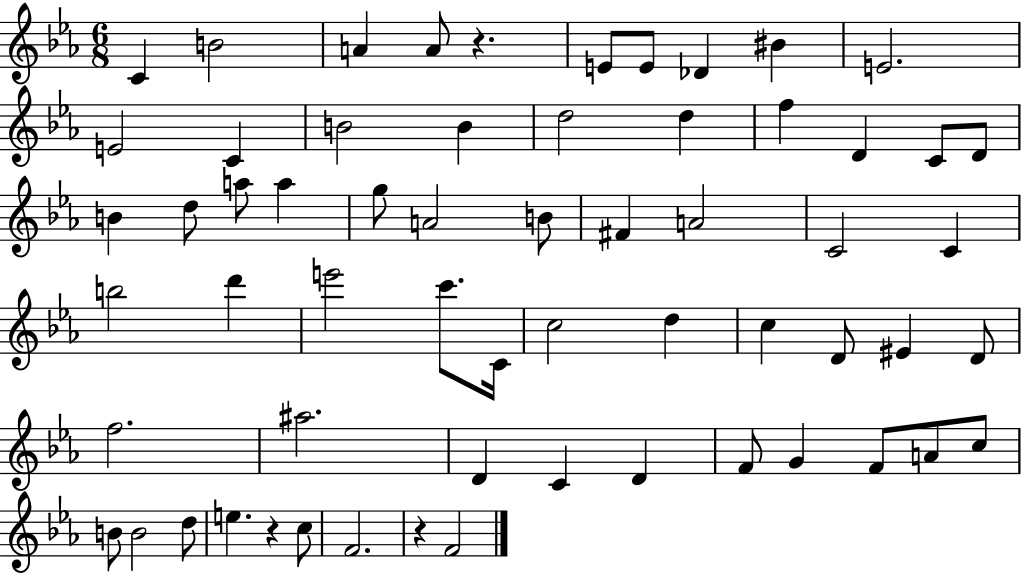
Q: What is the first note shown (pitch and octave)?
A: C4